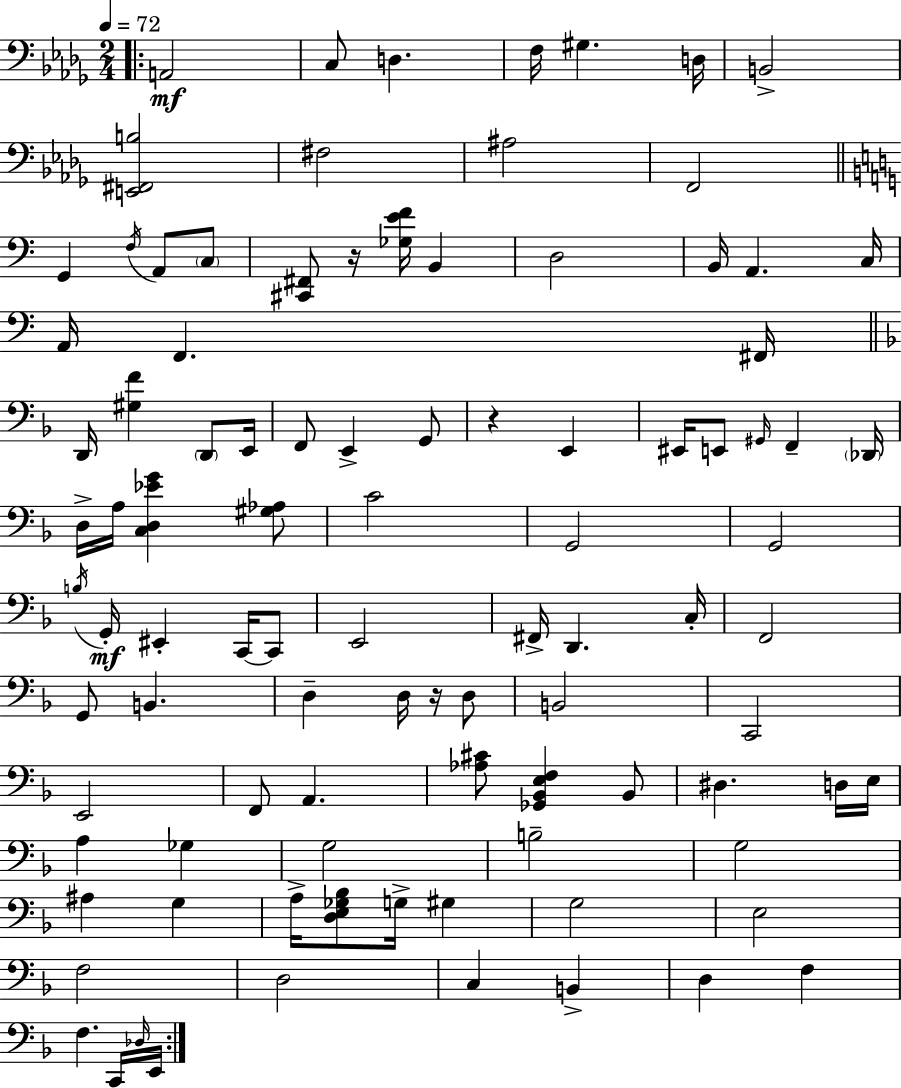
{
  \clef bass
  \numericTimeSignature
  \time 2/4
  \key bes \minor
  \tempo 4 = 72
  \repeat volta 2 { \bar ".|:" a,2\mf | c8 d4. | f16 gis4. d16 | b,2-> | \break <e, fis, b>2 | fis2 | ais2 | f,2 | \break \bar "||" \break \key c \major g,4 \acciaccatura { f16 } a,8 \parenthesize c8 | <cis, fis,>8 r16 <ges e' f'>16 b,4 | d2 | b,16 a,4. c16 | \break a,16 f,4. fis,16 | \bar "||" \break \key f \major d,16 <gis f'>4 \parenthesize d,8 e,16 | f,8 e,4-> g,8 | r4 e,4 | eis,16 e,8 \grace { gis,16 } f,4-- \parenthesize des,16 | \break d16-> a16 <c d ees' g'>4 <gis aes>8 | c'2 | g,2 | g,2 | \break \acciaccatura { b16 } g,16-.\mf eis,4-. c,16~ c,8 | e,2 | fis,16-> d,4. c16-. | f,2 | \break g,8 b,4. | d4-- d16 r16 d8 | b,2 | c,2 | \break e,2 | f,8 a,4. | <aes cis'>8 <ges, bes, e f>4 bes,8 | dis4. d16 e16 | \break a4 ges4 | g2 | b2-- | g2 | \break ais4 g4 | a16-> <d e ges bes>8 g16-> gis4 | g2 | e2 | \break f2 | d2 | c4 b,4-> | d4 f4 | \break f4. c,16 \grace { des16 } e,16 | }
}